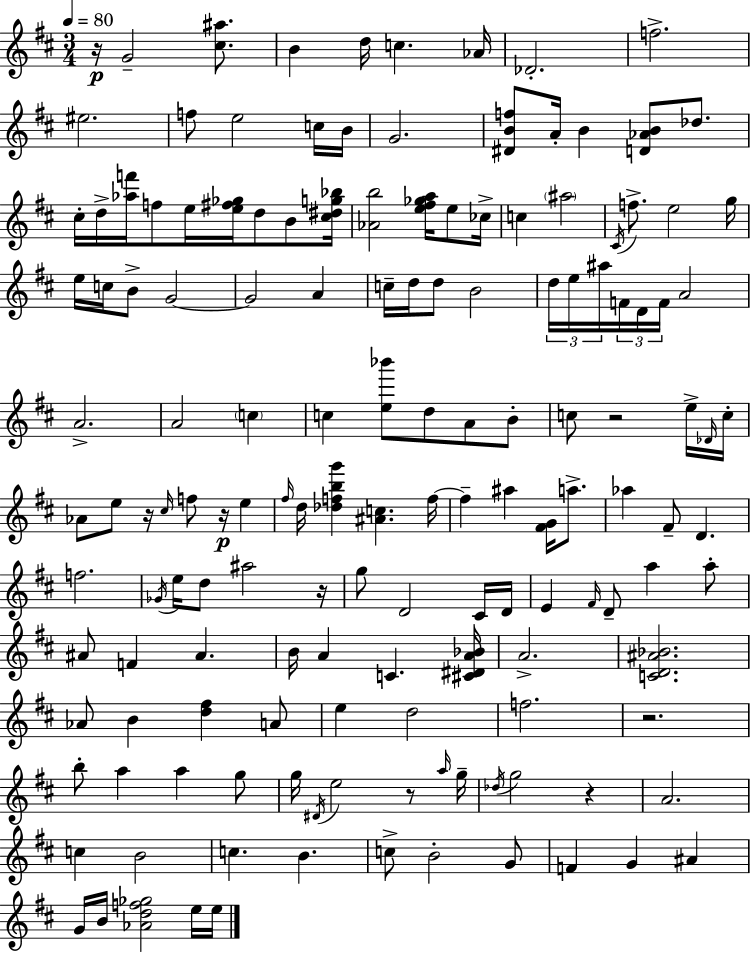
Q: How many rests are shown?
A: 8